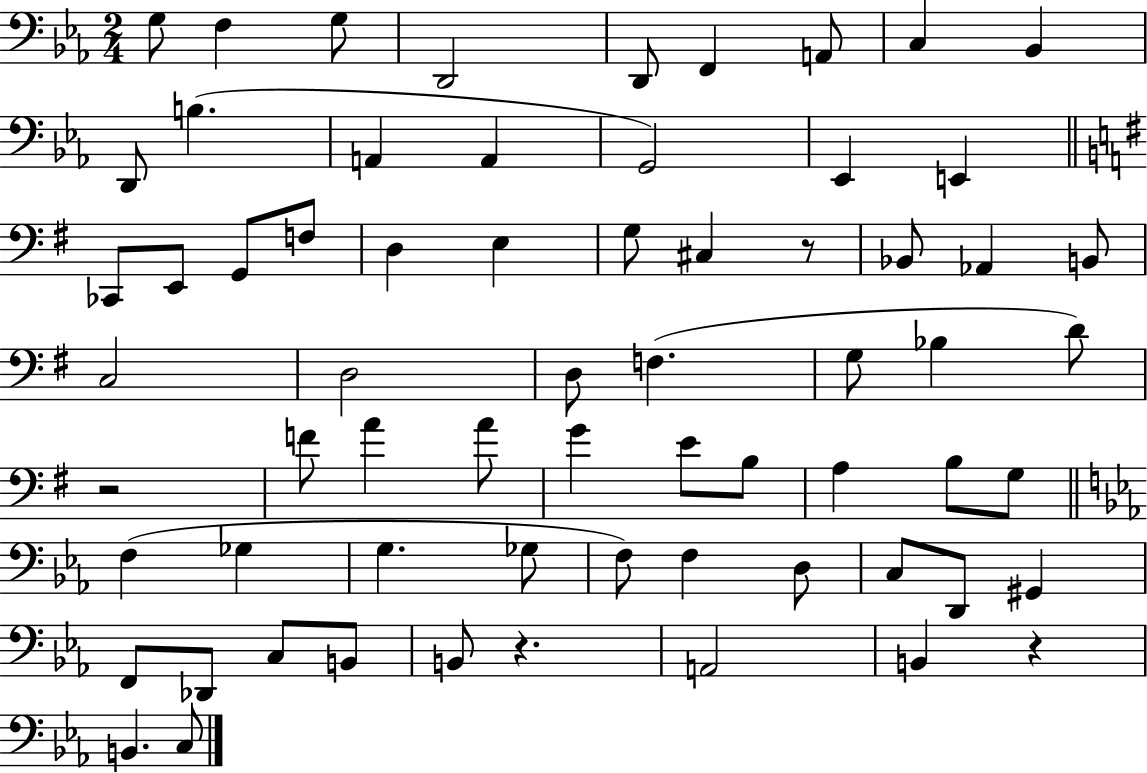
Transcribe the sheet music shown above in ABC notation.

X:1
T:
M:2/4
L:1/8
K:Eb clef=bass
G, F,2 G, | D,,4 | D,, F,,2 =A,, | C,2 B,,2 |
D,, (=B,3 | =A,,2 =A,,2 | G,,4) | E,,2 =E,,2 ||
K:G clef=bass
_C,, E,, G,, =F, | D,2 E,2 | G, ^C,2 z | _B,, _A,,2 =B,, |
C,4 | D,4 | D, (=F,3 | G, _B,2 D) |
z4 | =F A2 A | G2 E B, | A,2 B, G, ||
K:Cm clef=bass
(F,2 _G,2 | G,3 _G, | F,) F,2 D, | C, D,, ^G,,2 |
F,, _D,, C, =B,, | =B,, z3 | =A,,4 | =B,,2 z2 |
=B,,3 C, |]